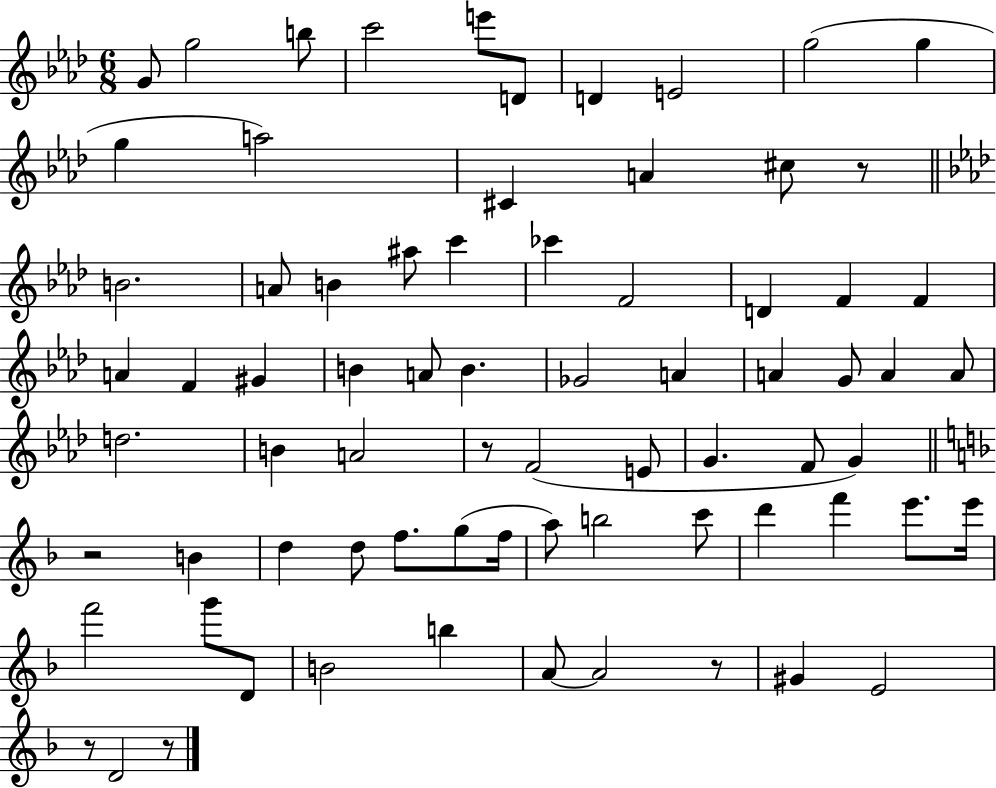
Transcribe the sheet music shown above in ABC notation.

X:1
T:
M:6/8
L:1/8
K:Ab
G g4 =b | c'4 =e' =D | =D2 =E4 | (g4 g2 |
g2 =a4) | ^C2 =A2 ^c z ||
K:Ab
=B6 | =A =B2 ^a c'2 | _c'2 F4 | =D2 F2 F2 |
=A2 F2 ^G2 | =B2 =A =B3 | _G4 =A2 | =A2 G =A2 =A |
=d6 | =B2 =A4 | z (F4 =E | G3 F G2) ||
K:F
z4 =B2 | d2 d f3/2 (g f/2 | a) =b4 c' | d'2 f'2 e'3/2 e'/2 |
f'4 g' D | =B4 =b2 | A- A4 z | ^G2 E4 |
z D4 z |]